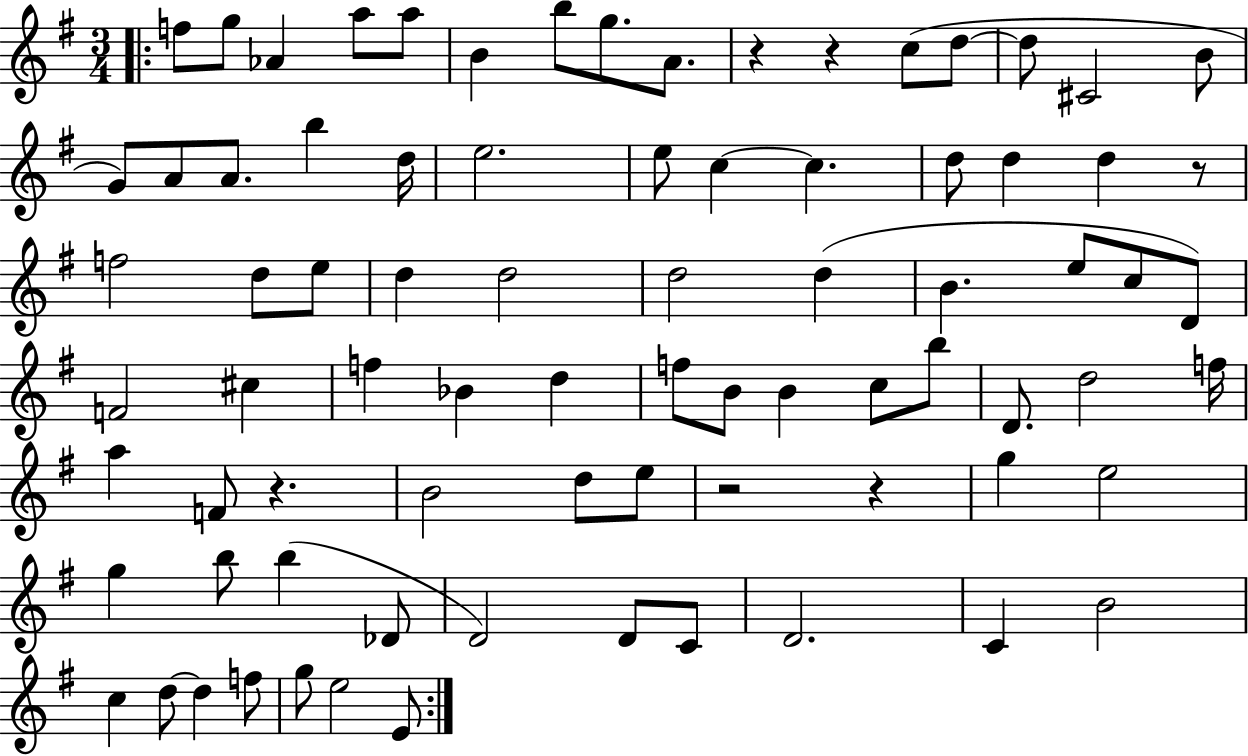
{
  \clef treble
  \numericTimeSignature
  \time 3/4
  \key g \major
  \repeat volta 2 { \bar ".|:" f''8 g''8 aes'4 a''8 a''8 | b'4 b''8 g''8. a'8. | r4 r4 c''8( d''8~ | d''8 cis'2 b'8 | \break g'8) a'8 a'8. b''4 d''16 | e''2. | e''8 c''4~ c''4. | d''8 d''4 d''4 r8 | \break f''2 d''8 e''8 | d''4 d''2 | d''2 d''4( | b'4. e''8 c''8 d'8) | \break f'2 cis''4 | f''4 bes'4 d''4 | f''8 b'8 b'4 c''8 b''8 | d'8. d''2 f''16 | \break a''4 f'8 r4. | b'2 d''8 e''8 | r2 r4 | g''4 e''2 | \break g''4 b''8 b''4( des'8 | d'2) d'8 c'8 | d'2. | c'4 b'2 | \break c''4 d''8~ d''4 f''8 | g''8 e''2 e'8 | }
}